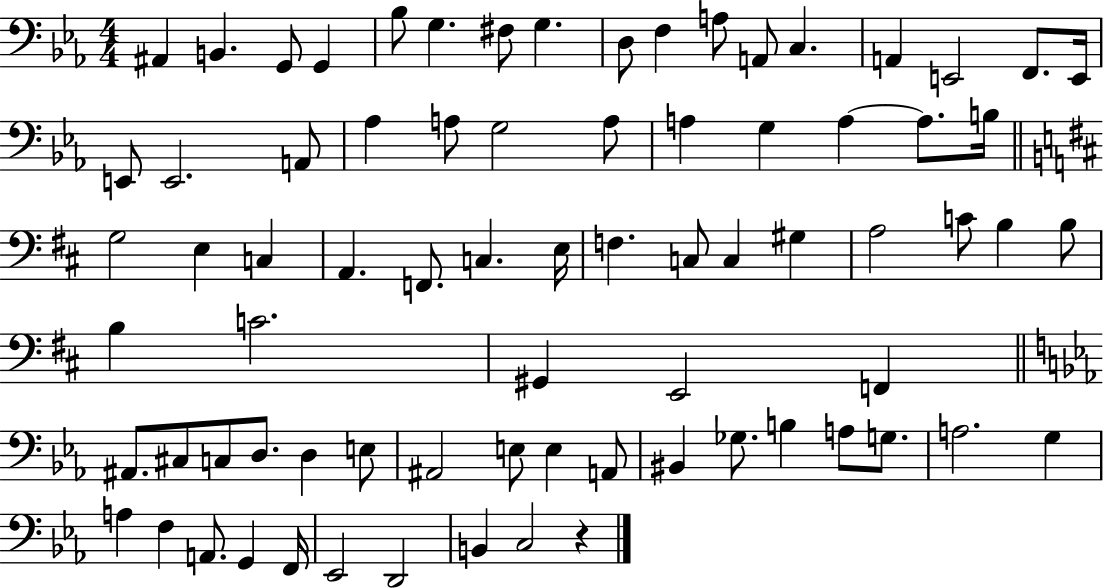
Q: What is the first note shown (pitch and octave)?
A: A#2